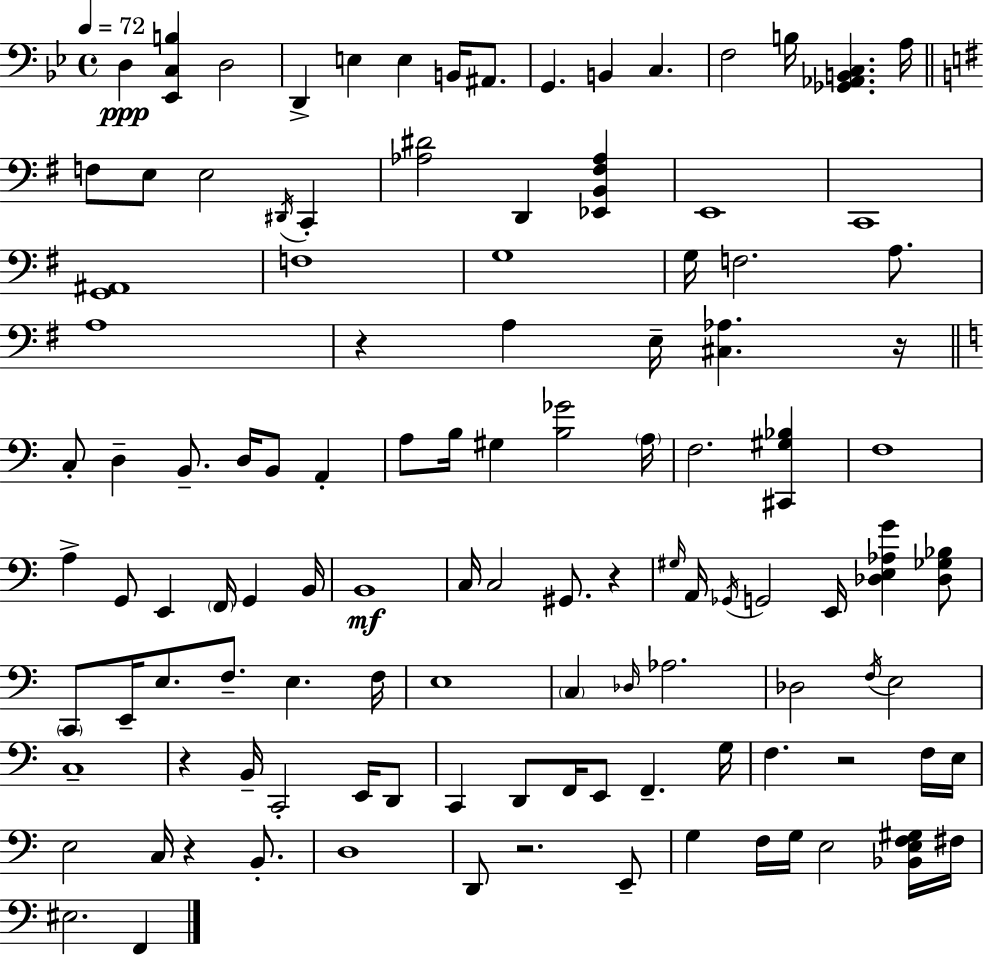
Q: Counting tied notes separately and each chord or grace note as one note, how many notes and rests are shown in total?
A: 114